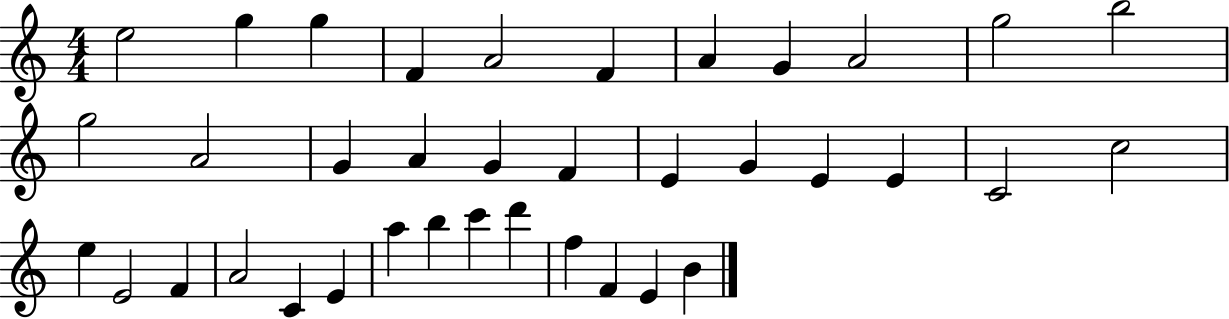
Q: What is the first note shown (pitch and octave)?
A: E5